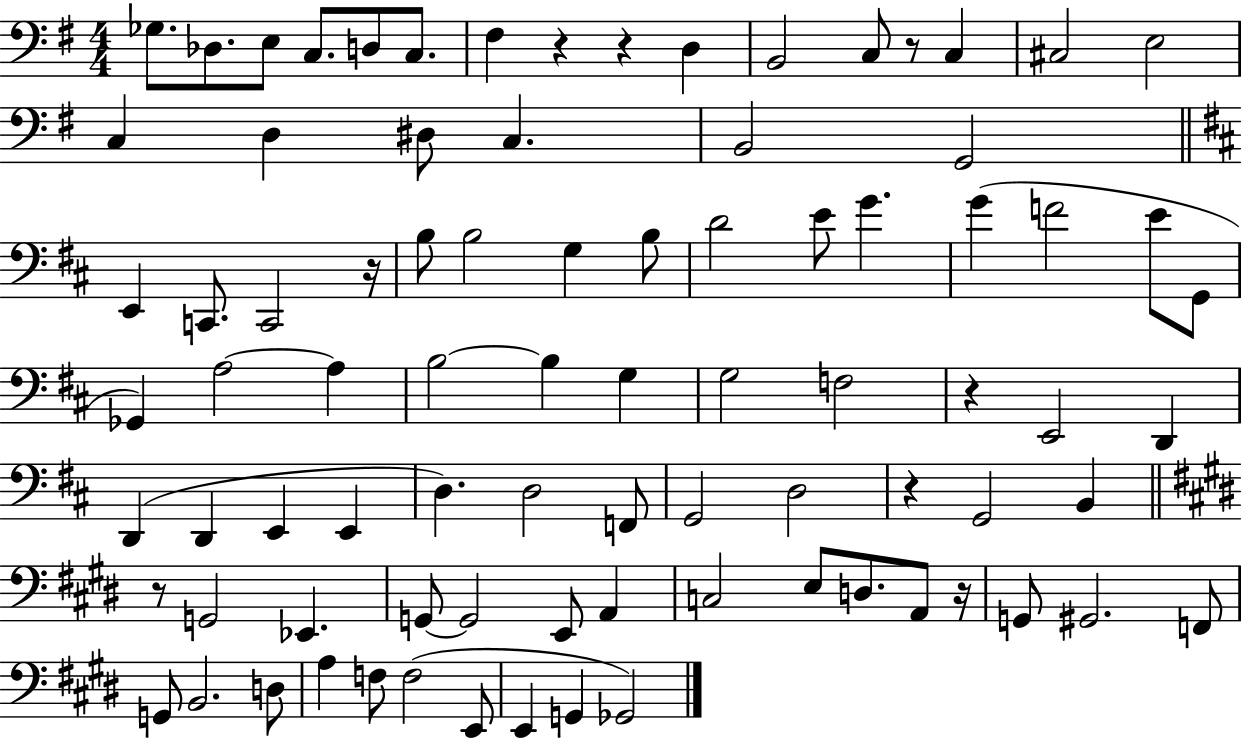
{
  \clef bass
  \numericTimeSignature
  \time 4/4
  \key g \major
  ges8. des8. e8 c8. d8 c8. | fis4 r4 r4 d4 | b,2 c8 r8 c4 | cis2 e2 | \break c4 d4 dis8 c4. | b,2 g,2 | \bar "||" \break \key b \minor e,4 c,8. c,2 r16 | b8 b2 g4 b8 | d'2 e'8 g'4. | g'4( f'2 e'8 g,8 | \break ges,4) a2~ a4 | b2~ b4 g4 | g2 f2 | r4 e,2 d,4 | \break d,4( d,4 e,4 e,4 | d4.) d2 f,8 | g,2 d2 | r4 g,2 b,4 | \break \bar "||" \break \key e \major r8 g,2 ees,4. | g,8~ g,2 e,8 a,4 | c2 e8 d8. a,8 r16 | g,8 gis,2. f,8 | \break g,8 b,2. d8 | a4 f8 f2( e,8 | e,4 g,4 ges,2) | \bar "|."
}